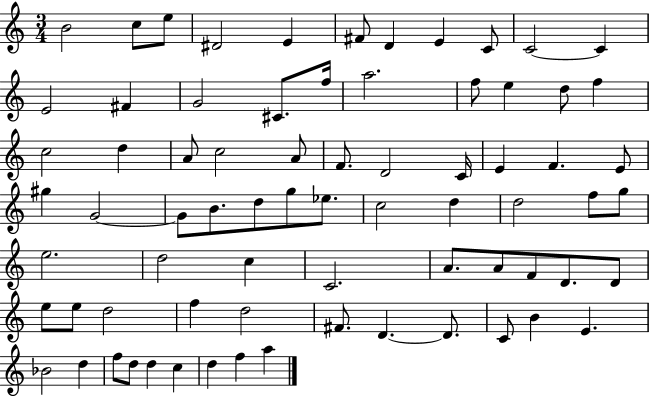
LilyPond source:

{
  \clef treble
  \numericTimeSignature
  \time 3/4
  \key c \major
  b'2 c''8 e''8 | dis'2 e'4 | fis'8 d'4 e'4 c'8 | c'2~ c'4 | \break e'2 fis'4 | g'2 cis'8. f''16 | a''2. | f''8 e''4 d''8 f''4 | \break c''2 d''4 | a'8 c''2 a'8 | f'8. d'2 c'16 | e'4 f'4. e'8 | \break gis''4 g'2~ | g'8 b'8. d''8 g''8 ees''8. | c''2 d''4 | d''2 f''8 g''8 | \break e''2. | d''2 c''4 | c'2. | a'8. a'8 f'8 d'8. d'8 | \break e''8 e''8 d''2 | f''4 d''2 | fis'8. d'4.~ d'8. | c'8 b'4 e'4. | \break bes'2 d''4 | f''8 d''8 d''4 c''4 | d''4 f''4 a''4 | \bar "|."
}